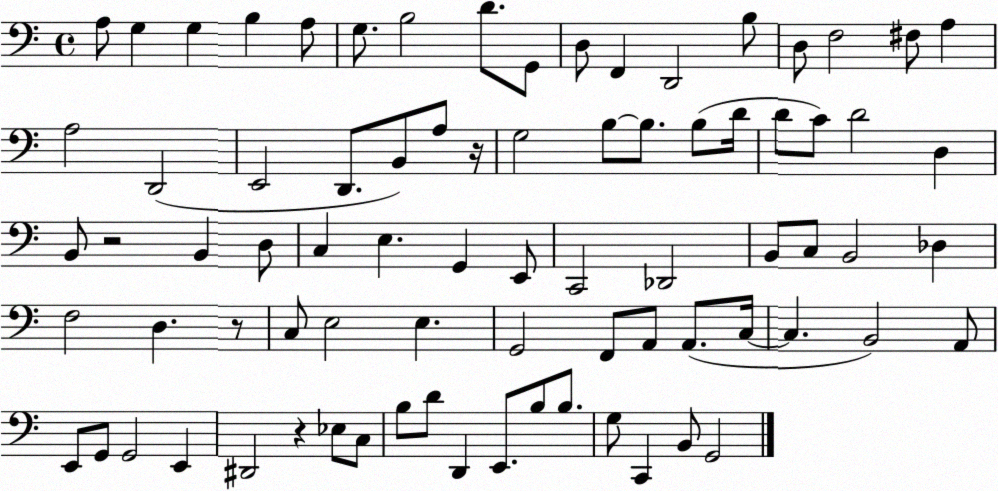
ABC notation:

X:1
T:
M:C
L:1/8
K:C clef=bass
A, G,2 G,2 B,2 A, | G,3/2 B,4 D3/2 G,, | D, F,,2 D,,4 B, | D, F,4 ^F, A,2 |
A,4 (D,,4 | E,,4 D,,3/2 B,,) A, z/2 | G,4 B,- B,3/2 (B, D/2 | D C) D4 D,2 |
B,, z4 B,,2 D, | C,2 E,3 G,,2 E,, | C,,4 _D,,4 | B,, C, B,,4 _D,2 |
F,4 D,3 z | C, E,4 E,3 | G,,4 F,, A,, (A,,3/2 C,/2- | C,3 B,,4) A,, |
E,, G,, G,,4 E,,2 | ^D,,4 z2 _E, C, | B, D D,,2 E,,3/2 B, B,3/2 | G, C,,2 B,, G,,4 |]